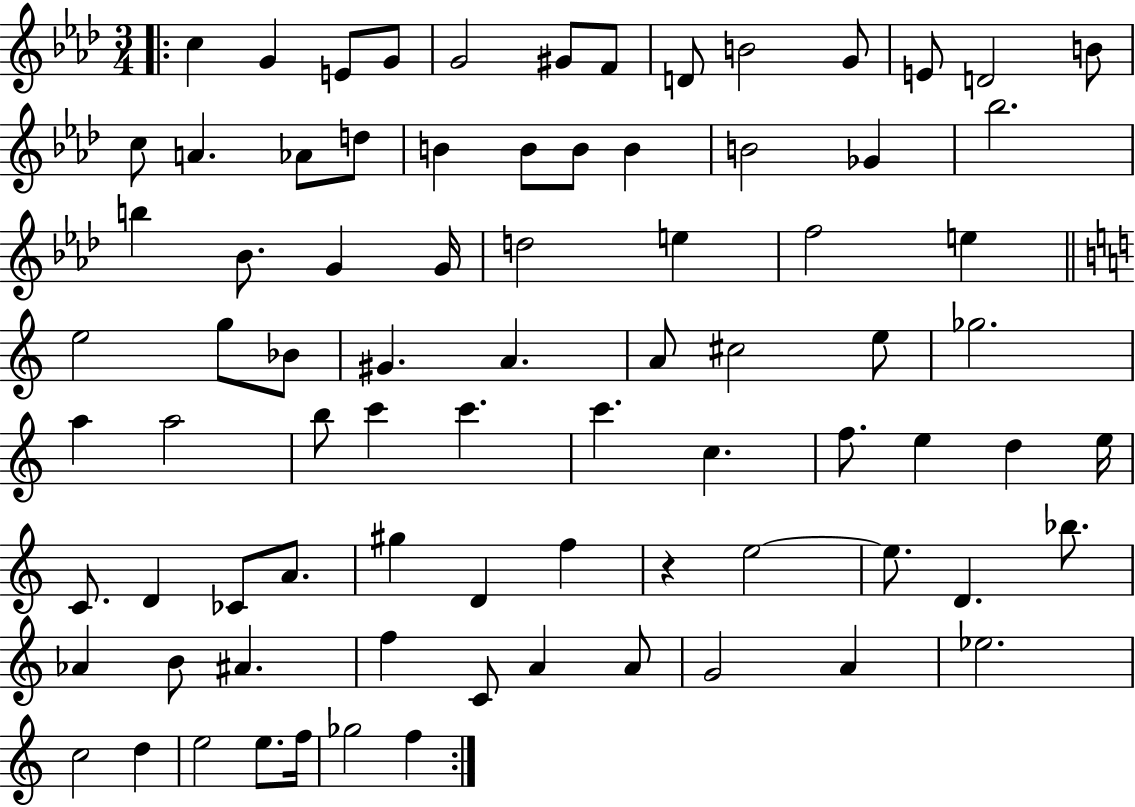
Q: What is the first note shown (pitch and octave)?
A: C5